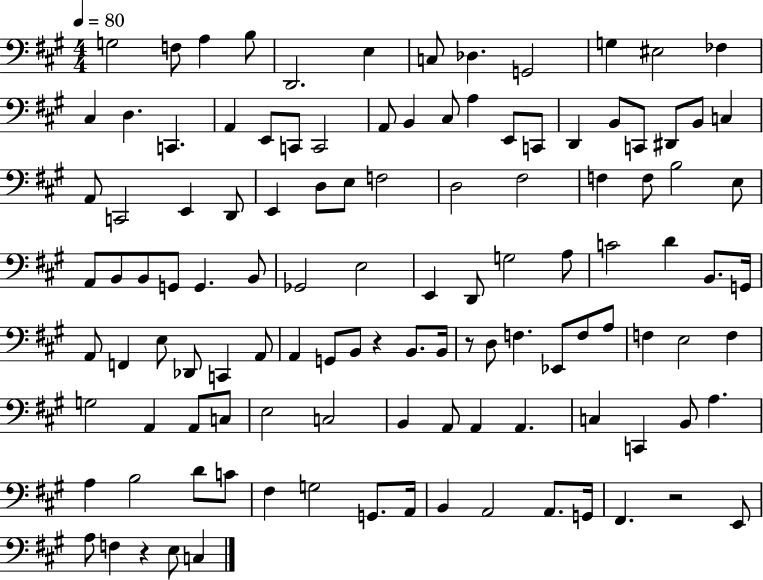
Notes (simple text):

G3/h F3/e A3/q B3/e D2/h. E3/q C3/e Db3/q. G2/h G3/q E#3/h Fb3/q C#3/q D3/q. C2/q. A2/q E2/e C2/e C2/h A2/e B2/q C#3/e A3/q E2/e C2/e D2/q B2/e C2/e D#2/e B2/e C3/q A2/e C2/h E2/q D2/e E2/q D3/e E3/e F3/h D3/h F#3/h F3/q F3/e B3/h E3/e A2/e B2/e B2/e G2/e G2/q. B2/e Gb2/h E3/h E2/q D2/e G3/h A3/e C4/h D4/q B2/e. G2/s A2/e F2/q E3/e Db2/e C2/q A2/e A2/q G2/e B2/e R/q B2/e. B2/s R/e D3/e F3/q. Eb2/e F3/e A3/e F3/q E3/h F3/q G3/h A2/q A2/e C3/e E3/h C3/h B2/q A2/e A2/q A2/q. C3/q C2/q B2/e A3/q. A3/q B3/h D4/e C4/e F#3/q G3/h G2/e. A2/s B2/q A2/h A2/e. G2/s F#2/q. R/h E2/e A3/e F3/q R/q E3/e C3/q